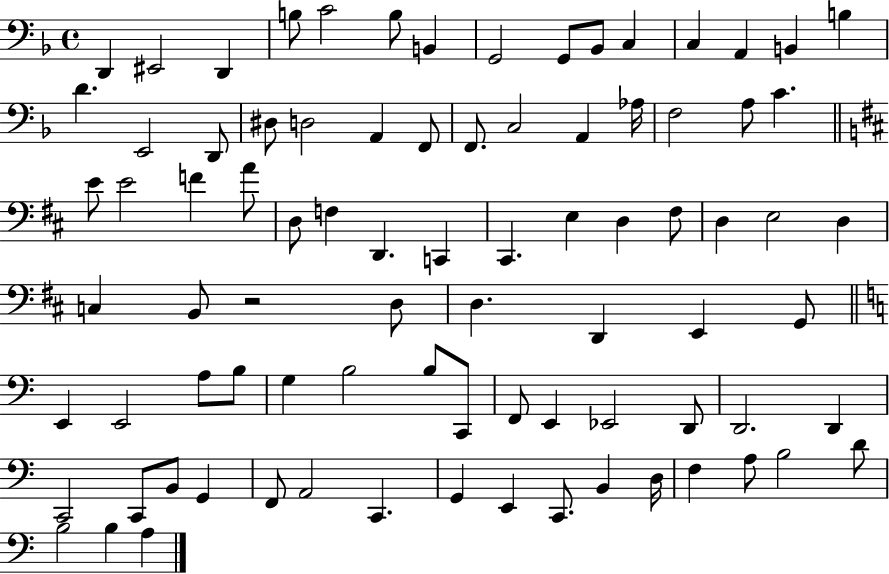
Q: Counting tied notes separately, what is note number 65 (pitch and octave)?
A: D2